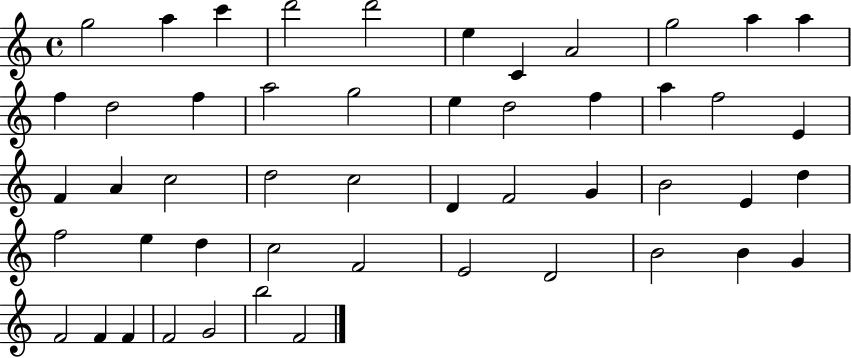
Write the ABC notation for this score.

X:1
T:
M:C
L:1/8
K:C
g4 a2 c'2 | d'4 d'4 | e2 C2 A4 | g4 a2 a2 |
f2 d4 f2 | a4 g4 | e2 d4 f2 | a2 f4 E2 |
F2 A2 c4 | d4 c4 | D2 F4 G2 | B4 E2 d2 |
f4 e2 d2 | c4 F4 | E4 D4 | B4 B2 G2 |
F4 F2 F2 | F4 G4 | b4 F4 |]